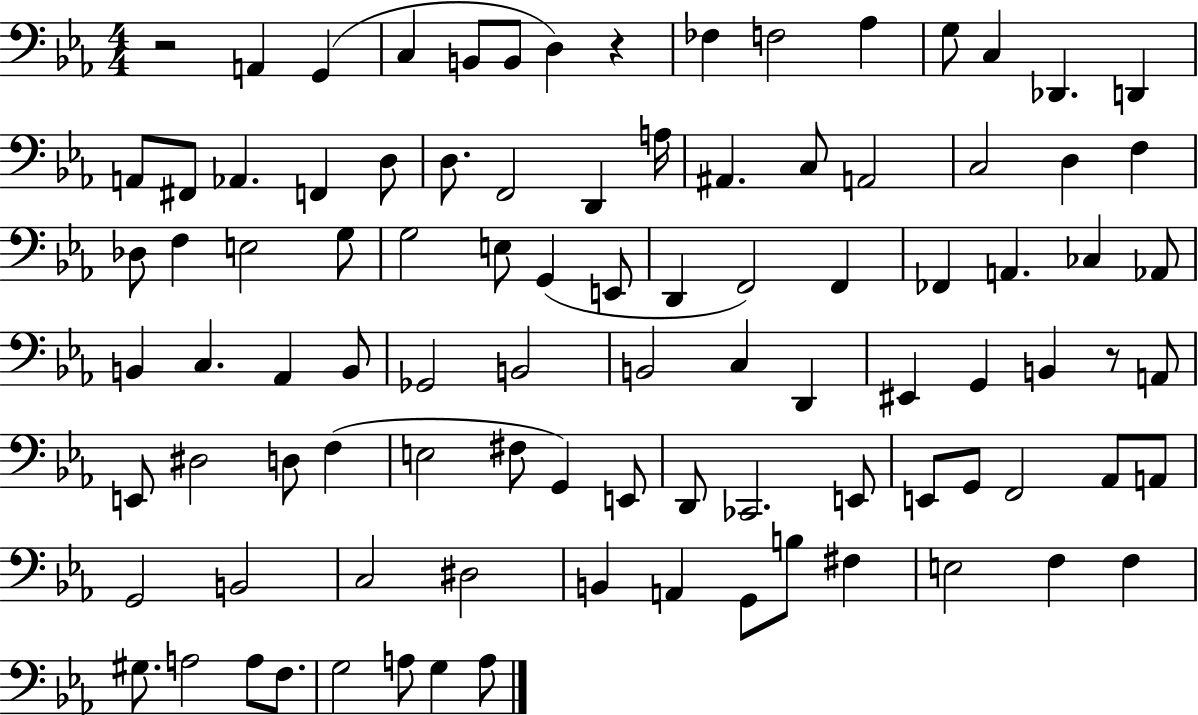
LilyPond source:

{
  \clef bass
  \numericTimeSignature
  \time 4/4
  \key ees \major
  r2 a,4 g,4( | c4 b,8 b,8 d4) r4 | fes4 f2 aes4 | g8 c4 des,4. d,4 | \break a,8 fis,8 aes,4. f,4 d8 | d8. f,2 d,4 a16 | ais,4. c8 a,2 | c2 d4 f4 | \break des8 f4 e2 g8 | g2 e8 g,4( e,8 | d,4 f,2) f,4 | fes,4 a,4. ces4 aes,8 | \break b,4 c4. aes,4 b,8 | ges,2 b,2 | b,2 c4 d,4 | eis,4 g,4 b,4 r8 a,8 | \break e,8 dis2 d8 f4( | e2 fis8 g,4) e,8 | d,8 ces,2. e,8 | e,8 g,8 f,2 aes,8 a,8 | \break g,2 b,2 | c2 dis2 | b,4 a,4 g,8 b8 fis4 | e2 f4 f4 | \break gis8. a2 a8 f8. | g2 a8 g4 a8 | \bar "|."
}